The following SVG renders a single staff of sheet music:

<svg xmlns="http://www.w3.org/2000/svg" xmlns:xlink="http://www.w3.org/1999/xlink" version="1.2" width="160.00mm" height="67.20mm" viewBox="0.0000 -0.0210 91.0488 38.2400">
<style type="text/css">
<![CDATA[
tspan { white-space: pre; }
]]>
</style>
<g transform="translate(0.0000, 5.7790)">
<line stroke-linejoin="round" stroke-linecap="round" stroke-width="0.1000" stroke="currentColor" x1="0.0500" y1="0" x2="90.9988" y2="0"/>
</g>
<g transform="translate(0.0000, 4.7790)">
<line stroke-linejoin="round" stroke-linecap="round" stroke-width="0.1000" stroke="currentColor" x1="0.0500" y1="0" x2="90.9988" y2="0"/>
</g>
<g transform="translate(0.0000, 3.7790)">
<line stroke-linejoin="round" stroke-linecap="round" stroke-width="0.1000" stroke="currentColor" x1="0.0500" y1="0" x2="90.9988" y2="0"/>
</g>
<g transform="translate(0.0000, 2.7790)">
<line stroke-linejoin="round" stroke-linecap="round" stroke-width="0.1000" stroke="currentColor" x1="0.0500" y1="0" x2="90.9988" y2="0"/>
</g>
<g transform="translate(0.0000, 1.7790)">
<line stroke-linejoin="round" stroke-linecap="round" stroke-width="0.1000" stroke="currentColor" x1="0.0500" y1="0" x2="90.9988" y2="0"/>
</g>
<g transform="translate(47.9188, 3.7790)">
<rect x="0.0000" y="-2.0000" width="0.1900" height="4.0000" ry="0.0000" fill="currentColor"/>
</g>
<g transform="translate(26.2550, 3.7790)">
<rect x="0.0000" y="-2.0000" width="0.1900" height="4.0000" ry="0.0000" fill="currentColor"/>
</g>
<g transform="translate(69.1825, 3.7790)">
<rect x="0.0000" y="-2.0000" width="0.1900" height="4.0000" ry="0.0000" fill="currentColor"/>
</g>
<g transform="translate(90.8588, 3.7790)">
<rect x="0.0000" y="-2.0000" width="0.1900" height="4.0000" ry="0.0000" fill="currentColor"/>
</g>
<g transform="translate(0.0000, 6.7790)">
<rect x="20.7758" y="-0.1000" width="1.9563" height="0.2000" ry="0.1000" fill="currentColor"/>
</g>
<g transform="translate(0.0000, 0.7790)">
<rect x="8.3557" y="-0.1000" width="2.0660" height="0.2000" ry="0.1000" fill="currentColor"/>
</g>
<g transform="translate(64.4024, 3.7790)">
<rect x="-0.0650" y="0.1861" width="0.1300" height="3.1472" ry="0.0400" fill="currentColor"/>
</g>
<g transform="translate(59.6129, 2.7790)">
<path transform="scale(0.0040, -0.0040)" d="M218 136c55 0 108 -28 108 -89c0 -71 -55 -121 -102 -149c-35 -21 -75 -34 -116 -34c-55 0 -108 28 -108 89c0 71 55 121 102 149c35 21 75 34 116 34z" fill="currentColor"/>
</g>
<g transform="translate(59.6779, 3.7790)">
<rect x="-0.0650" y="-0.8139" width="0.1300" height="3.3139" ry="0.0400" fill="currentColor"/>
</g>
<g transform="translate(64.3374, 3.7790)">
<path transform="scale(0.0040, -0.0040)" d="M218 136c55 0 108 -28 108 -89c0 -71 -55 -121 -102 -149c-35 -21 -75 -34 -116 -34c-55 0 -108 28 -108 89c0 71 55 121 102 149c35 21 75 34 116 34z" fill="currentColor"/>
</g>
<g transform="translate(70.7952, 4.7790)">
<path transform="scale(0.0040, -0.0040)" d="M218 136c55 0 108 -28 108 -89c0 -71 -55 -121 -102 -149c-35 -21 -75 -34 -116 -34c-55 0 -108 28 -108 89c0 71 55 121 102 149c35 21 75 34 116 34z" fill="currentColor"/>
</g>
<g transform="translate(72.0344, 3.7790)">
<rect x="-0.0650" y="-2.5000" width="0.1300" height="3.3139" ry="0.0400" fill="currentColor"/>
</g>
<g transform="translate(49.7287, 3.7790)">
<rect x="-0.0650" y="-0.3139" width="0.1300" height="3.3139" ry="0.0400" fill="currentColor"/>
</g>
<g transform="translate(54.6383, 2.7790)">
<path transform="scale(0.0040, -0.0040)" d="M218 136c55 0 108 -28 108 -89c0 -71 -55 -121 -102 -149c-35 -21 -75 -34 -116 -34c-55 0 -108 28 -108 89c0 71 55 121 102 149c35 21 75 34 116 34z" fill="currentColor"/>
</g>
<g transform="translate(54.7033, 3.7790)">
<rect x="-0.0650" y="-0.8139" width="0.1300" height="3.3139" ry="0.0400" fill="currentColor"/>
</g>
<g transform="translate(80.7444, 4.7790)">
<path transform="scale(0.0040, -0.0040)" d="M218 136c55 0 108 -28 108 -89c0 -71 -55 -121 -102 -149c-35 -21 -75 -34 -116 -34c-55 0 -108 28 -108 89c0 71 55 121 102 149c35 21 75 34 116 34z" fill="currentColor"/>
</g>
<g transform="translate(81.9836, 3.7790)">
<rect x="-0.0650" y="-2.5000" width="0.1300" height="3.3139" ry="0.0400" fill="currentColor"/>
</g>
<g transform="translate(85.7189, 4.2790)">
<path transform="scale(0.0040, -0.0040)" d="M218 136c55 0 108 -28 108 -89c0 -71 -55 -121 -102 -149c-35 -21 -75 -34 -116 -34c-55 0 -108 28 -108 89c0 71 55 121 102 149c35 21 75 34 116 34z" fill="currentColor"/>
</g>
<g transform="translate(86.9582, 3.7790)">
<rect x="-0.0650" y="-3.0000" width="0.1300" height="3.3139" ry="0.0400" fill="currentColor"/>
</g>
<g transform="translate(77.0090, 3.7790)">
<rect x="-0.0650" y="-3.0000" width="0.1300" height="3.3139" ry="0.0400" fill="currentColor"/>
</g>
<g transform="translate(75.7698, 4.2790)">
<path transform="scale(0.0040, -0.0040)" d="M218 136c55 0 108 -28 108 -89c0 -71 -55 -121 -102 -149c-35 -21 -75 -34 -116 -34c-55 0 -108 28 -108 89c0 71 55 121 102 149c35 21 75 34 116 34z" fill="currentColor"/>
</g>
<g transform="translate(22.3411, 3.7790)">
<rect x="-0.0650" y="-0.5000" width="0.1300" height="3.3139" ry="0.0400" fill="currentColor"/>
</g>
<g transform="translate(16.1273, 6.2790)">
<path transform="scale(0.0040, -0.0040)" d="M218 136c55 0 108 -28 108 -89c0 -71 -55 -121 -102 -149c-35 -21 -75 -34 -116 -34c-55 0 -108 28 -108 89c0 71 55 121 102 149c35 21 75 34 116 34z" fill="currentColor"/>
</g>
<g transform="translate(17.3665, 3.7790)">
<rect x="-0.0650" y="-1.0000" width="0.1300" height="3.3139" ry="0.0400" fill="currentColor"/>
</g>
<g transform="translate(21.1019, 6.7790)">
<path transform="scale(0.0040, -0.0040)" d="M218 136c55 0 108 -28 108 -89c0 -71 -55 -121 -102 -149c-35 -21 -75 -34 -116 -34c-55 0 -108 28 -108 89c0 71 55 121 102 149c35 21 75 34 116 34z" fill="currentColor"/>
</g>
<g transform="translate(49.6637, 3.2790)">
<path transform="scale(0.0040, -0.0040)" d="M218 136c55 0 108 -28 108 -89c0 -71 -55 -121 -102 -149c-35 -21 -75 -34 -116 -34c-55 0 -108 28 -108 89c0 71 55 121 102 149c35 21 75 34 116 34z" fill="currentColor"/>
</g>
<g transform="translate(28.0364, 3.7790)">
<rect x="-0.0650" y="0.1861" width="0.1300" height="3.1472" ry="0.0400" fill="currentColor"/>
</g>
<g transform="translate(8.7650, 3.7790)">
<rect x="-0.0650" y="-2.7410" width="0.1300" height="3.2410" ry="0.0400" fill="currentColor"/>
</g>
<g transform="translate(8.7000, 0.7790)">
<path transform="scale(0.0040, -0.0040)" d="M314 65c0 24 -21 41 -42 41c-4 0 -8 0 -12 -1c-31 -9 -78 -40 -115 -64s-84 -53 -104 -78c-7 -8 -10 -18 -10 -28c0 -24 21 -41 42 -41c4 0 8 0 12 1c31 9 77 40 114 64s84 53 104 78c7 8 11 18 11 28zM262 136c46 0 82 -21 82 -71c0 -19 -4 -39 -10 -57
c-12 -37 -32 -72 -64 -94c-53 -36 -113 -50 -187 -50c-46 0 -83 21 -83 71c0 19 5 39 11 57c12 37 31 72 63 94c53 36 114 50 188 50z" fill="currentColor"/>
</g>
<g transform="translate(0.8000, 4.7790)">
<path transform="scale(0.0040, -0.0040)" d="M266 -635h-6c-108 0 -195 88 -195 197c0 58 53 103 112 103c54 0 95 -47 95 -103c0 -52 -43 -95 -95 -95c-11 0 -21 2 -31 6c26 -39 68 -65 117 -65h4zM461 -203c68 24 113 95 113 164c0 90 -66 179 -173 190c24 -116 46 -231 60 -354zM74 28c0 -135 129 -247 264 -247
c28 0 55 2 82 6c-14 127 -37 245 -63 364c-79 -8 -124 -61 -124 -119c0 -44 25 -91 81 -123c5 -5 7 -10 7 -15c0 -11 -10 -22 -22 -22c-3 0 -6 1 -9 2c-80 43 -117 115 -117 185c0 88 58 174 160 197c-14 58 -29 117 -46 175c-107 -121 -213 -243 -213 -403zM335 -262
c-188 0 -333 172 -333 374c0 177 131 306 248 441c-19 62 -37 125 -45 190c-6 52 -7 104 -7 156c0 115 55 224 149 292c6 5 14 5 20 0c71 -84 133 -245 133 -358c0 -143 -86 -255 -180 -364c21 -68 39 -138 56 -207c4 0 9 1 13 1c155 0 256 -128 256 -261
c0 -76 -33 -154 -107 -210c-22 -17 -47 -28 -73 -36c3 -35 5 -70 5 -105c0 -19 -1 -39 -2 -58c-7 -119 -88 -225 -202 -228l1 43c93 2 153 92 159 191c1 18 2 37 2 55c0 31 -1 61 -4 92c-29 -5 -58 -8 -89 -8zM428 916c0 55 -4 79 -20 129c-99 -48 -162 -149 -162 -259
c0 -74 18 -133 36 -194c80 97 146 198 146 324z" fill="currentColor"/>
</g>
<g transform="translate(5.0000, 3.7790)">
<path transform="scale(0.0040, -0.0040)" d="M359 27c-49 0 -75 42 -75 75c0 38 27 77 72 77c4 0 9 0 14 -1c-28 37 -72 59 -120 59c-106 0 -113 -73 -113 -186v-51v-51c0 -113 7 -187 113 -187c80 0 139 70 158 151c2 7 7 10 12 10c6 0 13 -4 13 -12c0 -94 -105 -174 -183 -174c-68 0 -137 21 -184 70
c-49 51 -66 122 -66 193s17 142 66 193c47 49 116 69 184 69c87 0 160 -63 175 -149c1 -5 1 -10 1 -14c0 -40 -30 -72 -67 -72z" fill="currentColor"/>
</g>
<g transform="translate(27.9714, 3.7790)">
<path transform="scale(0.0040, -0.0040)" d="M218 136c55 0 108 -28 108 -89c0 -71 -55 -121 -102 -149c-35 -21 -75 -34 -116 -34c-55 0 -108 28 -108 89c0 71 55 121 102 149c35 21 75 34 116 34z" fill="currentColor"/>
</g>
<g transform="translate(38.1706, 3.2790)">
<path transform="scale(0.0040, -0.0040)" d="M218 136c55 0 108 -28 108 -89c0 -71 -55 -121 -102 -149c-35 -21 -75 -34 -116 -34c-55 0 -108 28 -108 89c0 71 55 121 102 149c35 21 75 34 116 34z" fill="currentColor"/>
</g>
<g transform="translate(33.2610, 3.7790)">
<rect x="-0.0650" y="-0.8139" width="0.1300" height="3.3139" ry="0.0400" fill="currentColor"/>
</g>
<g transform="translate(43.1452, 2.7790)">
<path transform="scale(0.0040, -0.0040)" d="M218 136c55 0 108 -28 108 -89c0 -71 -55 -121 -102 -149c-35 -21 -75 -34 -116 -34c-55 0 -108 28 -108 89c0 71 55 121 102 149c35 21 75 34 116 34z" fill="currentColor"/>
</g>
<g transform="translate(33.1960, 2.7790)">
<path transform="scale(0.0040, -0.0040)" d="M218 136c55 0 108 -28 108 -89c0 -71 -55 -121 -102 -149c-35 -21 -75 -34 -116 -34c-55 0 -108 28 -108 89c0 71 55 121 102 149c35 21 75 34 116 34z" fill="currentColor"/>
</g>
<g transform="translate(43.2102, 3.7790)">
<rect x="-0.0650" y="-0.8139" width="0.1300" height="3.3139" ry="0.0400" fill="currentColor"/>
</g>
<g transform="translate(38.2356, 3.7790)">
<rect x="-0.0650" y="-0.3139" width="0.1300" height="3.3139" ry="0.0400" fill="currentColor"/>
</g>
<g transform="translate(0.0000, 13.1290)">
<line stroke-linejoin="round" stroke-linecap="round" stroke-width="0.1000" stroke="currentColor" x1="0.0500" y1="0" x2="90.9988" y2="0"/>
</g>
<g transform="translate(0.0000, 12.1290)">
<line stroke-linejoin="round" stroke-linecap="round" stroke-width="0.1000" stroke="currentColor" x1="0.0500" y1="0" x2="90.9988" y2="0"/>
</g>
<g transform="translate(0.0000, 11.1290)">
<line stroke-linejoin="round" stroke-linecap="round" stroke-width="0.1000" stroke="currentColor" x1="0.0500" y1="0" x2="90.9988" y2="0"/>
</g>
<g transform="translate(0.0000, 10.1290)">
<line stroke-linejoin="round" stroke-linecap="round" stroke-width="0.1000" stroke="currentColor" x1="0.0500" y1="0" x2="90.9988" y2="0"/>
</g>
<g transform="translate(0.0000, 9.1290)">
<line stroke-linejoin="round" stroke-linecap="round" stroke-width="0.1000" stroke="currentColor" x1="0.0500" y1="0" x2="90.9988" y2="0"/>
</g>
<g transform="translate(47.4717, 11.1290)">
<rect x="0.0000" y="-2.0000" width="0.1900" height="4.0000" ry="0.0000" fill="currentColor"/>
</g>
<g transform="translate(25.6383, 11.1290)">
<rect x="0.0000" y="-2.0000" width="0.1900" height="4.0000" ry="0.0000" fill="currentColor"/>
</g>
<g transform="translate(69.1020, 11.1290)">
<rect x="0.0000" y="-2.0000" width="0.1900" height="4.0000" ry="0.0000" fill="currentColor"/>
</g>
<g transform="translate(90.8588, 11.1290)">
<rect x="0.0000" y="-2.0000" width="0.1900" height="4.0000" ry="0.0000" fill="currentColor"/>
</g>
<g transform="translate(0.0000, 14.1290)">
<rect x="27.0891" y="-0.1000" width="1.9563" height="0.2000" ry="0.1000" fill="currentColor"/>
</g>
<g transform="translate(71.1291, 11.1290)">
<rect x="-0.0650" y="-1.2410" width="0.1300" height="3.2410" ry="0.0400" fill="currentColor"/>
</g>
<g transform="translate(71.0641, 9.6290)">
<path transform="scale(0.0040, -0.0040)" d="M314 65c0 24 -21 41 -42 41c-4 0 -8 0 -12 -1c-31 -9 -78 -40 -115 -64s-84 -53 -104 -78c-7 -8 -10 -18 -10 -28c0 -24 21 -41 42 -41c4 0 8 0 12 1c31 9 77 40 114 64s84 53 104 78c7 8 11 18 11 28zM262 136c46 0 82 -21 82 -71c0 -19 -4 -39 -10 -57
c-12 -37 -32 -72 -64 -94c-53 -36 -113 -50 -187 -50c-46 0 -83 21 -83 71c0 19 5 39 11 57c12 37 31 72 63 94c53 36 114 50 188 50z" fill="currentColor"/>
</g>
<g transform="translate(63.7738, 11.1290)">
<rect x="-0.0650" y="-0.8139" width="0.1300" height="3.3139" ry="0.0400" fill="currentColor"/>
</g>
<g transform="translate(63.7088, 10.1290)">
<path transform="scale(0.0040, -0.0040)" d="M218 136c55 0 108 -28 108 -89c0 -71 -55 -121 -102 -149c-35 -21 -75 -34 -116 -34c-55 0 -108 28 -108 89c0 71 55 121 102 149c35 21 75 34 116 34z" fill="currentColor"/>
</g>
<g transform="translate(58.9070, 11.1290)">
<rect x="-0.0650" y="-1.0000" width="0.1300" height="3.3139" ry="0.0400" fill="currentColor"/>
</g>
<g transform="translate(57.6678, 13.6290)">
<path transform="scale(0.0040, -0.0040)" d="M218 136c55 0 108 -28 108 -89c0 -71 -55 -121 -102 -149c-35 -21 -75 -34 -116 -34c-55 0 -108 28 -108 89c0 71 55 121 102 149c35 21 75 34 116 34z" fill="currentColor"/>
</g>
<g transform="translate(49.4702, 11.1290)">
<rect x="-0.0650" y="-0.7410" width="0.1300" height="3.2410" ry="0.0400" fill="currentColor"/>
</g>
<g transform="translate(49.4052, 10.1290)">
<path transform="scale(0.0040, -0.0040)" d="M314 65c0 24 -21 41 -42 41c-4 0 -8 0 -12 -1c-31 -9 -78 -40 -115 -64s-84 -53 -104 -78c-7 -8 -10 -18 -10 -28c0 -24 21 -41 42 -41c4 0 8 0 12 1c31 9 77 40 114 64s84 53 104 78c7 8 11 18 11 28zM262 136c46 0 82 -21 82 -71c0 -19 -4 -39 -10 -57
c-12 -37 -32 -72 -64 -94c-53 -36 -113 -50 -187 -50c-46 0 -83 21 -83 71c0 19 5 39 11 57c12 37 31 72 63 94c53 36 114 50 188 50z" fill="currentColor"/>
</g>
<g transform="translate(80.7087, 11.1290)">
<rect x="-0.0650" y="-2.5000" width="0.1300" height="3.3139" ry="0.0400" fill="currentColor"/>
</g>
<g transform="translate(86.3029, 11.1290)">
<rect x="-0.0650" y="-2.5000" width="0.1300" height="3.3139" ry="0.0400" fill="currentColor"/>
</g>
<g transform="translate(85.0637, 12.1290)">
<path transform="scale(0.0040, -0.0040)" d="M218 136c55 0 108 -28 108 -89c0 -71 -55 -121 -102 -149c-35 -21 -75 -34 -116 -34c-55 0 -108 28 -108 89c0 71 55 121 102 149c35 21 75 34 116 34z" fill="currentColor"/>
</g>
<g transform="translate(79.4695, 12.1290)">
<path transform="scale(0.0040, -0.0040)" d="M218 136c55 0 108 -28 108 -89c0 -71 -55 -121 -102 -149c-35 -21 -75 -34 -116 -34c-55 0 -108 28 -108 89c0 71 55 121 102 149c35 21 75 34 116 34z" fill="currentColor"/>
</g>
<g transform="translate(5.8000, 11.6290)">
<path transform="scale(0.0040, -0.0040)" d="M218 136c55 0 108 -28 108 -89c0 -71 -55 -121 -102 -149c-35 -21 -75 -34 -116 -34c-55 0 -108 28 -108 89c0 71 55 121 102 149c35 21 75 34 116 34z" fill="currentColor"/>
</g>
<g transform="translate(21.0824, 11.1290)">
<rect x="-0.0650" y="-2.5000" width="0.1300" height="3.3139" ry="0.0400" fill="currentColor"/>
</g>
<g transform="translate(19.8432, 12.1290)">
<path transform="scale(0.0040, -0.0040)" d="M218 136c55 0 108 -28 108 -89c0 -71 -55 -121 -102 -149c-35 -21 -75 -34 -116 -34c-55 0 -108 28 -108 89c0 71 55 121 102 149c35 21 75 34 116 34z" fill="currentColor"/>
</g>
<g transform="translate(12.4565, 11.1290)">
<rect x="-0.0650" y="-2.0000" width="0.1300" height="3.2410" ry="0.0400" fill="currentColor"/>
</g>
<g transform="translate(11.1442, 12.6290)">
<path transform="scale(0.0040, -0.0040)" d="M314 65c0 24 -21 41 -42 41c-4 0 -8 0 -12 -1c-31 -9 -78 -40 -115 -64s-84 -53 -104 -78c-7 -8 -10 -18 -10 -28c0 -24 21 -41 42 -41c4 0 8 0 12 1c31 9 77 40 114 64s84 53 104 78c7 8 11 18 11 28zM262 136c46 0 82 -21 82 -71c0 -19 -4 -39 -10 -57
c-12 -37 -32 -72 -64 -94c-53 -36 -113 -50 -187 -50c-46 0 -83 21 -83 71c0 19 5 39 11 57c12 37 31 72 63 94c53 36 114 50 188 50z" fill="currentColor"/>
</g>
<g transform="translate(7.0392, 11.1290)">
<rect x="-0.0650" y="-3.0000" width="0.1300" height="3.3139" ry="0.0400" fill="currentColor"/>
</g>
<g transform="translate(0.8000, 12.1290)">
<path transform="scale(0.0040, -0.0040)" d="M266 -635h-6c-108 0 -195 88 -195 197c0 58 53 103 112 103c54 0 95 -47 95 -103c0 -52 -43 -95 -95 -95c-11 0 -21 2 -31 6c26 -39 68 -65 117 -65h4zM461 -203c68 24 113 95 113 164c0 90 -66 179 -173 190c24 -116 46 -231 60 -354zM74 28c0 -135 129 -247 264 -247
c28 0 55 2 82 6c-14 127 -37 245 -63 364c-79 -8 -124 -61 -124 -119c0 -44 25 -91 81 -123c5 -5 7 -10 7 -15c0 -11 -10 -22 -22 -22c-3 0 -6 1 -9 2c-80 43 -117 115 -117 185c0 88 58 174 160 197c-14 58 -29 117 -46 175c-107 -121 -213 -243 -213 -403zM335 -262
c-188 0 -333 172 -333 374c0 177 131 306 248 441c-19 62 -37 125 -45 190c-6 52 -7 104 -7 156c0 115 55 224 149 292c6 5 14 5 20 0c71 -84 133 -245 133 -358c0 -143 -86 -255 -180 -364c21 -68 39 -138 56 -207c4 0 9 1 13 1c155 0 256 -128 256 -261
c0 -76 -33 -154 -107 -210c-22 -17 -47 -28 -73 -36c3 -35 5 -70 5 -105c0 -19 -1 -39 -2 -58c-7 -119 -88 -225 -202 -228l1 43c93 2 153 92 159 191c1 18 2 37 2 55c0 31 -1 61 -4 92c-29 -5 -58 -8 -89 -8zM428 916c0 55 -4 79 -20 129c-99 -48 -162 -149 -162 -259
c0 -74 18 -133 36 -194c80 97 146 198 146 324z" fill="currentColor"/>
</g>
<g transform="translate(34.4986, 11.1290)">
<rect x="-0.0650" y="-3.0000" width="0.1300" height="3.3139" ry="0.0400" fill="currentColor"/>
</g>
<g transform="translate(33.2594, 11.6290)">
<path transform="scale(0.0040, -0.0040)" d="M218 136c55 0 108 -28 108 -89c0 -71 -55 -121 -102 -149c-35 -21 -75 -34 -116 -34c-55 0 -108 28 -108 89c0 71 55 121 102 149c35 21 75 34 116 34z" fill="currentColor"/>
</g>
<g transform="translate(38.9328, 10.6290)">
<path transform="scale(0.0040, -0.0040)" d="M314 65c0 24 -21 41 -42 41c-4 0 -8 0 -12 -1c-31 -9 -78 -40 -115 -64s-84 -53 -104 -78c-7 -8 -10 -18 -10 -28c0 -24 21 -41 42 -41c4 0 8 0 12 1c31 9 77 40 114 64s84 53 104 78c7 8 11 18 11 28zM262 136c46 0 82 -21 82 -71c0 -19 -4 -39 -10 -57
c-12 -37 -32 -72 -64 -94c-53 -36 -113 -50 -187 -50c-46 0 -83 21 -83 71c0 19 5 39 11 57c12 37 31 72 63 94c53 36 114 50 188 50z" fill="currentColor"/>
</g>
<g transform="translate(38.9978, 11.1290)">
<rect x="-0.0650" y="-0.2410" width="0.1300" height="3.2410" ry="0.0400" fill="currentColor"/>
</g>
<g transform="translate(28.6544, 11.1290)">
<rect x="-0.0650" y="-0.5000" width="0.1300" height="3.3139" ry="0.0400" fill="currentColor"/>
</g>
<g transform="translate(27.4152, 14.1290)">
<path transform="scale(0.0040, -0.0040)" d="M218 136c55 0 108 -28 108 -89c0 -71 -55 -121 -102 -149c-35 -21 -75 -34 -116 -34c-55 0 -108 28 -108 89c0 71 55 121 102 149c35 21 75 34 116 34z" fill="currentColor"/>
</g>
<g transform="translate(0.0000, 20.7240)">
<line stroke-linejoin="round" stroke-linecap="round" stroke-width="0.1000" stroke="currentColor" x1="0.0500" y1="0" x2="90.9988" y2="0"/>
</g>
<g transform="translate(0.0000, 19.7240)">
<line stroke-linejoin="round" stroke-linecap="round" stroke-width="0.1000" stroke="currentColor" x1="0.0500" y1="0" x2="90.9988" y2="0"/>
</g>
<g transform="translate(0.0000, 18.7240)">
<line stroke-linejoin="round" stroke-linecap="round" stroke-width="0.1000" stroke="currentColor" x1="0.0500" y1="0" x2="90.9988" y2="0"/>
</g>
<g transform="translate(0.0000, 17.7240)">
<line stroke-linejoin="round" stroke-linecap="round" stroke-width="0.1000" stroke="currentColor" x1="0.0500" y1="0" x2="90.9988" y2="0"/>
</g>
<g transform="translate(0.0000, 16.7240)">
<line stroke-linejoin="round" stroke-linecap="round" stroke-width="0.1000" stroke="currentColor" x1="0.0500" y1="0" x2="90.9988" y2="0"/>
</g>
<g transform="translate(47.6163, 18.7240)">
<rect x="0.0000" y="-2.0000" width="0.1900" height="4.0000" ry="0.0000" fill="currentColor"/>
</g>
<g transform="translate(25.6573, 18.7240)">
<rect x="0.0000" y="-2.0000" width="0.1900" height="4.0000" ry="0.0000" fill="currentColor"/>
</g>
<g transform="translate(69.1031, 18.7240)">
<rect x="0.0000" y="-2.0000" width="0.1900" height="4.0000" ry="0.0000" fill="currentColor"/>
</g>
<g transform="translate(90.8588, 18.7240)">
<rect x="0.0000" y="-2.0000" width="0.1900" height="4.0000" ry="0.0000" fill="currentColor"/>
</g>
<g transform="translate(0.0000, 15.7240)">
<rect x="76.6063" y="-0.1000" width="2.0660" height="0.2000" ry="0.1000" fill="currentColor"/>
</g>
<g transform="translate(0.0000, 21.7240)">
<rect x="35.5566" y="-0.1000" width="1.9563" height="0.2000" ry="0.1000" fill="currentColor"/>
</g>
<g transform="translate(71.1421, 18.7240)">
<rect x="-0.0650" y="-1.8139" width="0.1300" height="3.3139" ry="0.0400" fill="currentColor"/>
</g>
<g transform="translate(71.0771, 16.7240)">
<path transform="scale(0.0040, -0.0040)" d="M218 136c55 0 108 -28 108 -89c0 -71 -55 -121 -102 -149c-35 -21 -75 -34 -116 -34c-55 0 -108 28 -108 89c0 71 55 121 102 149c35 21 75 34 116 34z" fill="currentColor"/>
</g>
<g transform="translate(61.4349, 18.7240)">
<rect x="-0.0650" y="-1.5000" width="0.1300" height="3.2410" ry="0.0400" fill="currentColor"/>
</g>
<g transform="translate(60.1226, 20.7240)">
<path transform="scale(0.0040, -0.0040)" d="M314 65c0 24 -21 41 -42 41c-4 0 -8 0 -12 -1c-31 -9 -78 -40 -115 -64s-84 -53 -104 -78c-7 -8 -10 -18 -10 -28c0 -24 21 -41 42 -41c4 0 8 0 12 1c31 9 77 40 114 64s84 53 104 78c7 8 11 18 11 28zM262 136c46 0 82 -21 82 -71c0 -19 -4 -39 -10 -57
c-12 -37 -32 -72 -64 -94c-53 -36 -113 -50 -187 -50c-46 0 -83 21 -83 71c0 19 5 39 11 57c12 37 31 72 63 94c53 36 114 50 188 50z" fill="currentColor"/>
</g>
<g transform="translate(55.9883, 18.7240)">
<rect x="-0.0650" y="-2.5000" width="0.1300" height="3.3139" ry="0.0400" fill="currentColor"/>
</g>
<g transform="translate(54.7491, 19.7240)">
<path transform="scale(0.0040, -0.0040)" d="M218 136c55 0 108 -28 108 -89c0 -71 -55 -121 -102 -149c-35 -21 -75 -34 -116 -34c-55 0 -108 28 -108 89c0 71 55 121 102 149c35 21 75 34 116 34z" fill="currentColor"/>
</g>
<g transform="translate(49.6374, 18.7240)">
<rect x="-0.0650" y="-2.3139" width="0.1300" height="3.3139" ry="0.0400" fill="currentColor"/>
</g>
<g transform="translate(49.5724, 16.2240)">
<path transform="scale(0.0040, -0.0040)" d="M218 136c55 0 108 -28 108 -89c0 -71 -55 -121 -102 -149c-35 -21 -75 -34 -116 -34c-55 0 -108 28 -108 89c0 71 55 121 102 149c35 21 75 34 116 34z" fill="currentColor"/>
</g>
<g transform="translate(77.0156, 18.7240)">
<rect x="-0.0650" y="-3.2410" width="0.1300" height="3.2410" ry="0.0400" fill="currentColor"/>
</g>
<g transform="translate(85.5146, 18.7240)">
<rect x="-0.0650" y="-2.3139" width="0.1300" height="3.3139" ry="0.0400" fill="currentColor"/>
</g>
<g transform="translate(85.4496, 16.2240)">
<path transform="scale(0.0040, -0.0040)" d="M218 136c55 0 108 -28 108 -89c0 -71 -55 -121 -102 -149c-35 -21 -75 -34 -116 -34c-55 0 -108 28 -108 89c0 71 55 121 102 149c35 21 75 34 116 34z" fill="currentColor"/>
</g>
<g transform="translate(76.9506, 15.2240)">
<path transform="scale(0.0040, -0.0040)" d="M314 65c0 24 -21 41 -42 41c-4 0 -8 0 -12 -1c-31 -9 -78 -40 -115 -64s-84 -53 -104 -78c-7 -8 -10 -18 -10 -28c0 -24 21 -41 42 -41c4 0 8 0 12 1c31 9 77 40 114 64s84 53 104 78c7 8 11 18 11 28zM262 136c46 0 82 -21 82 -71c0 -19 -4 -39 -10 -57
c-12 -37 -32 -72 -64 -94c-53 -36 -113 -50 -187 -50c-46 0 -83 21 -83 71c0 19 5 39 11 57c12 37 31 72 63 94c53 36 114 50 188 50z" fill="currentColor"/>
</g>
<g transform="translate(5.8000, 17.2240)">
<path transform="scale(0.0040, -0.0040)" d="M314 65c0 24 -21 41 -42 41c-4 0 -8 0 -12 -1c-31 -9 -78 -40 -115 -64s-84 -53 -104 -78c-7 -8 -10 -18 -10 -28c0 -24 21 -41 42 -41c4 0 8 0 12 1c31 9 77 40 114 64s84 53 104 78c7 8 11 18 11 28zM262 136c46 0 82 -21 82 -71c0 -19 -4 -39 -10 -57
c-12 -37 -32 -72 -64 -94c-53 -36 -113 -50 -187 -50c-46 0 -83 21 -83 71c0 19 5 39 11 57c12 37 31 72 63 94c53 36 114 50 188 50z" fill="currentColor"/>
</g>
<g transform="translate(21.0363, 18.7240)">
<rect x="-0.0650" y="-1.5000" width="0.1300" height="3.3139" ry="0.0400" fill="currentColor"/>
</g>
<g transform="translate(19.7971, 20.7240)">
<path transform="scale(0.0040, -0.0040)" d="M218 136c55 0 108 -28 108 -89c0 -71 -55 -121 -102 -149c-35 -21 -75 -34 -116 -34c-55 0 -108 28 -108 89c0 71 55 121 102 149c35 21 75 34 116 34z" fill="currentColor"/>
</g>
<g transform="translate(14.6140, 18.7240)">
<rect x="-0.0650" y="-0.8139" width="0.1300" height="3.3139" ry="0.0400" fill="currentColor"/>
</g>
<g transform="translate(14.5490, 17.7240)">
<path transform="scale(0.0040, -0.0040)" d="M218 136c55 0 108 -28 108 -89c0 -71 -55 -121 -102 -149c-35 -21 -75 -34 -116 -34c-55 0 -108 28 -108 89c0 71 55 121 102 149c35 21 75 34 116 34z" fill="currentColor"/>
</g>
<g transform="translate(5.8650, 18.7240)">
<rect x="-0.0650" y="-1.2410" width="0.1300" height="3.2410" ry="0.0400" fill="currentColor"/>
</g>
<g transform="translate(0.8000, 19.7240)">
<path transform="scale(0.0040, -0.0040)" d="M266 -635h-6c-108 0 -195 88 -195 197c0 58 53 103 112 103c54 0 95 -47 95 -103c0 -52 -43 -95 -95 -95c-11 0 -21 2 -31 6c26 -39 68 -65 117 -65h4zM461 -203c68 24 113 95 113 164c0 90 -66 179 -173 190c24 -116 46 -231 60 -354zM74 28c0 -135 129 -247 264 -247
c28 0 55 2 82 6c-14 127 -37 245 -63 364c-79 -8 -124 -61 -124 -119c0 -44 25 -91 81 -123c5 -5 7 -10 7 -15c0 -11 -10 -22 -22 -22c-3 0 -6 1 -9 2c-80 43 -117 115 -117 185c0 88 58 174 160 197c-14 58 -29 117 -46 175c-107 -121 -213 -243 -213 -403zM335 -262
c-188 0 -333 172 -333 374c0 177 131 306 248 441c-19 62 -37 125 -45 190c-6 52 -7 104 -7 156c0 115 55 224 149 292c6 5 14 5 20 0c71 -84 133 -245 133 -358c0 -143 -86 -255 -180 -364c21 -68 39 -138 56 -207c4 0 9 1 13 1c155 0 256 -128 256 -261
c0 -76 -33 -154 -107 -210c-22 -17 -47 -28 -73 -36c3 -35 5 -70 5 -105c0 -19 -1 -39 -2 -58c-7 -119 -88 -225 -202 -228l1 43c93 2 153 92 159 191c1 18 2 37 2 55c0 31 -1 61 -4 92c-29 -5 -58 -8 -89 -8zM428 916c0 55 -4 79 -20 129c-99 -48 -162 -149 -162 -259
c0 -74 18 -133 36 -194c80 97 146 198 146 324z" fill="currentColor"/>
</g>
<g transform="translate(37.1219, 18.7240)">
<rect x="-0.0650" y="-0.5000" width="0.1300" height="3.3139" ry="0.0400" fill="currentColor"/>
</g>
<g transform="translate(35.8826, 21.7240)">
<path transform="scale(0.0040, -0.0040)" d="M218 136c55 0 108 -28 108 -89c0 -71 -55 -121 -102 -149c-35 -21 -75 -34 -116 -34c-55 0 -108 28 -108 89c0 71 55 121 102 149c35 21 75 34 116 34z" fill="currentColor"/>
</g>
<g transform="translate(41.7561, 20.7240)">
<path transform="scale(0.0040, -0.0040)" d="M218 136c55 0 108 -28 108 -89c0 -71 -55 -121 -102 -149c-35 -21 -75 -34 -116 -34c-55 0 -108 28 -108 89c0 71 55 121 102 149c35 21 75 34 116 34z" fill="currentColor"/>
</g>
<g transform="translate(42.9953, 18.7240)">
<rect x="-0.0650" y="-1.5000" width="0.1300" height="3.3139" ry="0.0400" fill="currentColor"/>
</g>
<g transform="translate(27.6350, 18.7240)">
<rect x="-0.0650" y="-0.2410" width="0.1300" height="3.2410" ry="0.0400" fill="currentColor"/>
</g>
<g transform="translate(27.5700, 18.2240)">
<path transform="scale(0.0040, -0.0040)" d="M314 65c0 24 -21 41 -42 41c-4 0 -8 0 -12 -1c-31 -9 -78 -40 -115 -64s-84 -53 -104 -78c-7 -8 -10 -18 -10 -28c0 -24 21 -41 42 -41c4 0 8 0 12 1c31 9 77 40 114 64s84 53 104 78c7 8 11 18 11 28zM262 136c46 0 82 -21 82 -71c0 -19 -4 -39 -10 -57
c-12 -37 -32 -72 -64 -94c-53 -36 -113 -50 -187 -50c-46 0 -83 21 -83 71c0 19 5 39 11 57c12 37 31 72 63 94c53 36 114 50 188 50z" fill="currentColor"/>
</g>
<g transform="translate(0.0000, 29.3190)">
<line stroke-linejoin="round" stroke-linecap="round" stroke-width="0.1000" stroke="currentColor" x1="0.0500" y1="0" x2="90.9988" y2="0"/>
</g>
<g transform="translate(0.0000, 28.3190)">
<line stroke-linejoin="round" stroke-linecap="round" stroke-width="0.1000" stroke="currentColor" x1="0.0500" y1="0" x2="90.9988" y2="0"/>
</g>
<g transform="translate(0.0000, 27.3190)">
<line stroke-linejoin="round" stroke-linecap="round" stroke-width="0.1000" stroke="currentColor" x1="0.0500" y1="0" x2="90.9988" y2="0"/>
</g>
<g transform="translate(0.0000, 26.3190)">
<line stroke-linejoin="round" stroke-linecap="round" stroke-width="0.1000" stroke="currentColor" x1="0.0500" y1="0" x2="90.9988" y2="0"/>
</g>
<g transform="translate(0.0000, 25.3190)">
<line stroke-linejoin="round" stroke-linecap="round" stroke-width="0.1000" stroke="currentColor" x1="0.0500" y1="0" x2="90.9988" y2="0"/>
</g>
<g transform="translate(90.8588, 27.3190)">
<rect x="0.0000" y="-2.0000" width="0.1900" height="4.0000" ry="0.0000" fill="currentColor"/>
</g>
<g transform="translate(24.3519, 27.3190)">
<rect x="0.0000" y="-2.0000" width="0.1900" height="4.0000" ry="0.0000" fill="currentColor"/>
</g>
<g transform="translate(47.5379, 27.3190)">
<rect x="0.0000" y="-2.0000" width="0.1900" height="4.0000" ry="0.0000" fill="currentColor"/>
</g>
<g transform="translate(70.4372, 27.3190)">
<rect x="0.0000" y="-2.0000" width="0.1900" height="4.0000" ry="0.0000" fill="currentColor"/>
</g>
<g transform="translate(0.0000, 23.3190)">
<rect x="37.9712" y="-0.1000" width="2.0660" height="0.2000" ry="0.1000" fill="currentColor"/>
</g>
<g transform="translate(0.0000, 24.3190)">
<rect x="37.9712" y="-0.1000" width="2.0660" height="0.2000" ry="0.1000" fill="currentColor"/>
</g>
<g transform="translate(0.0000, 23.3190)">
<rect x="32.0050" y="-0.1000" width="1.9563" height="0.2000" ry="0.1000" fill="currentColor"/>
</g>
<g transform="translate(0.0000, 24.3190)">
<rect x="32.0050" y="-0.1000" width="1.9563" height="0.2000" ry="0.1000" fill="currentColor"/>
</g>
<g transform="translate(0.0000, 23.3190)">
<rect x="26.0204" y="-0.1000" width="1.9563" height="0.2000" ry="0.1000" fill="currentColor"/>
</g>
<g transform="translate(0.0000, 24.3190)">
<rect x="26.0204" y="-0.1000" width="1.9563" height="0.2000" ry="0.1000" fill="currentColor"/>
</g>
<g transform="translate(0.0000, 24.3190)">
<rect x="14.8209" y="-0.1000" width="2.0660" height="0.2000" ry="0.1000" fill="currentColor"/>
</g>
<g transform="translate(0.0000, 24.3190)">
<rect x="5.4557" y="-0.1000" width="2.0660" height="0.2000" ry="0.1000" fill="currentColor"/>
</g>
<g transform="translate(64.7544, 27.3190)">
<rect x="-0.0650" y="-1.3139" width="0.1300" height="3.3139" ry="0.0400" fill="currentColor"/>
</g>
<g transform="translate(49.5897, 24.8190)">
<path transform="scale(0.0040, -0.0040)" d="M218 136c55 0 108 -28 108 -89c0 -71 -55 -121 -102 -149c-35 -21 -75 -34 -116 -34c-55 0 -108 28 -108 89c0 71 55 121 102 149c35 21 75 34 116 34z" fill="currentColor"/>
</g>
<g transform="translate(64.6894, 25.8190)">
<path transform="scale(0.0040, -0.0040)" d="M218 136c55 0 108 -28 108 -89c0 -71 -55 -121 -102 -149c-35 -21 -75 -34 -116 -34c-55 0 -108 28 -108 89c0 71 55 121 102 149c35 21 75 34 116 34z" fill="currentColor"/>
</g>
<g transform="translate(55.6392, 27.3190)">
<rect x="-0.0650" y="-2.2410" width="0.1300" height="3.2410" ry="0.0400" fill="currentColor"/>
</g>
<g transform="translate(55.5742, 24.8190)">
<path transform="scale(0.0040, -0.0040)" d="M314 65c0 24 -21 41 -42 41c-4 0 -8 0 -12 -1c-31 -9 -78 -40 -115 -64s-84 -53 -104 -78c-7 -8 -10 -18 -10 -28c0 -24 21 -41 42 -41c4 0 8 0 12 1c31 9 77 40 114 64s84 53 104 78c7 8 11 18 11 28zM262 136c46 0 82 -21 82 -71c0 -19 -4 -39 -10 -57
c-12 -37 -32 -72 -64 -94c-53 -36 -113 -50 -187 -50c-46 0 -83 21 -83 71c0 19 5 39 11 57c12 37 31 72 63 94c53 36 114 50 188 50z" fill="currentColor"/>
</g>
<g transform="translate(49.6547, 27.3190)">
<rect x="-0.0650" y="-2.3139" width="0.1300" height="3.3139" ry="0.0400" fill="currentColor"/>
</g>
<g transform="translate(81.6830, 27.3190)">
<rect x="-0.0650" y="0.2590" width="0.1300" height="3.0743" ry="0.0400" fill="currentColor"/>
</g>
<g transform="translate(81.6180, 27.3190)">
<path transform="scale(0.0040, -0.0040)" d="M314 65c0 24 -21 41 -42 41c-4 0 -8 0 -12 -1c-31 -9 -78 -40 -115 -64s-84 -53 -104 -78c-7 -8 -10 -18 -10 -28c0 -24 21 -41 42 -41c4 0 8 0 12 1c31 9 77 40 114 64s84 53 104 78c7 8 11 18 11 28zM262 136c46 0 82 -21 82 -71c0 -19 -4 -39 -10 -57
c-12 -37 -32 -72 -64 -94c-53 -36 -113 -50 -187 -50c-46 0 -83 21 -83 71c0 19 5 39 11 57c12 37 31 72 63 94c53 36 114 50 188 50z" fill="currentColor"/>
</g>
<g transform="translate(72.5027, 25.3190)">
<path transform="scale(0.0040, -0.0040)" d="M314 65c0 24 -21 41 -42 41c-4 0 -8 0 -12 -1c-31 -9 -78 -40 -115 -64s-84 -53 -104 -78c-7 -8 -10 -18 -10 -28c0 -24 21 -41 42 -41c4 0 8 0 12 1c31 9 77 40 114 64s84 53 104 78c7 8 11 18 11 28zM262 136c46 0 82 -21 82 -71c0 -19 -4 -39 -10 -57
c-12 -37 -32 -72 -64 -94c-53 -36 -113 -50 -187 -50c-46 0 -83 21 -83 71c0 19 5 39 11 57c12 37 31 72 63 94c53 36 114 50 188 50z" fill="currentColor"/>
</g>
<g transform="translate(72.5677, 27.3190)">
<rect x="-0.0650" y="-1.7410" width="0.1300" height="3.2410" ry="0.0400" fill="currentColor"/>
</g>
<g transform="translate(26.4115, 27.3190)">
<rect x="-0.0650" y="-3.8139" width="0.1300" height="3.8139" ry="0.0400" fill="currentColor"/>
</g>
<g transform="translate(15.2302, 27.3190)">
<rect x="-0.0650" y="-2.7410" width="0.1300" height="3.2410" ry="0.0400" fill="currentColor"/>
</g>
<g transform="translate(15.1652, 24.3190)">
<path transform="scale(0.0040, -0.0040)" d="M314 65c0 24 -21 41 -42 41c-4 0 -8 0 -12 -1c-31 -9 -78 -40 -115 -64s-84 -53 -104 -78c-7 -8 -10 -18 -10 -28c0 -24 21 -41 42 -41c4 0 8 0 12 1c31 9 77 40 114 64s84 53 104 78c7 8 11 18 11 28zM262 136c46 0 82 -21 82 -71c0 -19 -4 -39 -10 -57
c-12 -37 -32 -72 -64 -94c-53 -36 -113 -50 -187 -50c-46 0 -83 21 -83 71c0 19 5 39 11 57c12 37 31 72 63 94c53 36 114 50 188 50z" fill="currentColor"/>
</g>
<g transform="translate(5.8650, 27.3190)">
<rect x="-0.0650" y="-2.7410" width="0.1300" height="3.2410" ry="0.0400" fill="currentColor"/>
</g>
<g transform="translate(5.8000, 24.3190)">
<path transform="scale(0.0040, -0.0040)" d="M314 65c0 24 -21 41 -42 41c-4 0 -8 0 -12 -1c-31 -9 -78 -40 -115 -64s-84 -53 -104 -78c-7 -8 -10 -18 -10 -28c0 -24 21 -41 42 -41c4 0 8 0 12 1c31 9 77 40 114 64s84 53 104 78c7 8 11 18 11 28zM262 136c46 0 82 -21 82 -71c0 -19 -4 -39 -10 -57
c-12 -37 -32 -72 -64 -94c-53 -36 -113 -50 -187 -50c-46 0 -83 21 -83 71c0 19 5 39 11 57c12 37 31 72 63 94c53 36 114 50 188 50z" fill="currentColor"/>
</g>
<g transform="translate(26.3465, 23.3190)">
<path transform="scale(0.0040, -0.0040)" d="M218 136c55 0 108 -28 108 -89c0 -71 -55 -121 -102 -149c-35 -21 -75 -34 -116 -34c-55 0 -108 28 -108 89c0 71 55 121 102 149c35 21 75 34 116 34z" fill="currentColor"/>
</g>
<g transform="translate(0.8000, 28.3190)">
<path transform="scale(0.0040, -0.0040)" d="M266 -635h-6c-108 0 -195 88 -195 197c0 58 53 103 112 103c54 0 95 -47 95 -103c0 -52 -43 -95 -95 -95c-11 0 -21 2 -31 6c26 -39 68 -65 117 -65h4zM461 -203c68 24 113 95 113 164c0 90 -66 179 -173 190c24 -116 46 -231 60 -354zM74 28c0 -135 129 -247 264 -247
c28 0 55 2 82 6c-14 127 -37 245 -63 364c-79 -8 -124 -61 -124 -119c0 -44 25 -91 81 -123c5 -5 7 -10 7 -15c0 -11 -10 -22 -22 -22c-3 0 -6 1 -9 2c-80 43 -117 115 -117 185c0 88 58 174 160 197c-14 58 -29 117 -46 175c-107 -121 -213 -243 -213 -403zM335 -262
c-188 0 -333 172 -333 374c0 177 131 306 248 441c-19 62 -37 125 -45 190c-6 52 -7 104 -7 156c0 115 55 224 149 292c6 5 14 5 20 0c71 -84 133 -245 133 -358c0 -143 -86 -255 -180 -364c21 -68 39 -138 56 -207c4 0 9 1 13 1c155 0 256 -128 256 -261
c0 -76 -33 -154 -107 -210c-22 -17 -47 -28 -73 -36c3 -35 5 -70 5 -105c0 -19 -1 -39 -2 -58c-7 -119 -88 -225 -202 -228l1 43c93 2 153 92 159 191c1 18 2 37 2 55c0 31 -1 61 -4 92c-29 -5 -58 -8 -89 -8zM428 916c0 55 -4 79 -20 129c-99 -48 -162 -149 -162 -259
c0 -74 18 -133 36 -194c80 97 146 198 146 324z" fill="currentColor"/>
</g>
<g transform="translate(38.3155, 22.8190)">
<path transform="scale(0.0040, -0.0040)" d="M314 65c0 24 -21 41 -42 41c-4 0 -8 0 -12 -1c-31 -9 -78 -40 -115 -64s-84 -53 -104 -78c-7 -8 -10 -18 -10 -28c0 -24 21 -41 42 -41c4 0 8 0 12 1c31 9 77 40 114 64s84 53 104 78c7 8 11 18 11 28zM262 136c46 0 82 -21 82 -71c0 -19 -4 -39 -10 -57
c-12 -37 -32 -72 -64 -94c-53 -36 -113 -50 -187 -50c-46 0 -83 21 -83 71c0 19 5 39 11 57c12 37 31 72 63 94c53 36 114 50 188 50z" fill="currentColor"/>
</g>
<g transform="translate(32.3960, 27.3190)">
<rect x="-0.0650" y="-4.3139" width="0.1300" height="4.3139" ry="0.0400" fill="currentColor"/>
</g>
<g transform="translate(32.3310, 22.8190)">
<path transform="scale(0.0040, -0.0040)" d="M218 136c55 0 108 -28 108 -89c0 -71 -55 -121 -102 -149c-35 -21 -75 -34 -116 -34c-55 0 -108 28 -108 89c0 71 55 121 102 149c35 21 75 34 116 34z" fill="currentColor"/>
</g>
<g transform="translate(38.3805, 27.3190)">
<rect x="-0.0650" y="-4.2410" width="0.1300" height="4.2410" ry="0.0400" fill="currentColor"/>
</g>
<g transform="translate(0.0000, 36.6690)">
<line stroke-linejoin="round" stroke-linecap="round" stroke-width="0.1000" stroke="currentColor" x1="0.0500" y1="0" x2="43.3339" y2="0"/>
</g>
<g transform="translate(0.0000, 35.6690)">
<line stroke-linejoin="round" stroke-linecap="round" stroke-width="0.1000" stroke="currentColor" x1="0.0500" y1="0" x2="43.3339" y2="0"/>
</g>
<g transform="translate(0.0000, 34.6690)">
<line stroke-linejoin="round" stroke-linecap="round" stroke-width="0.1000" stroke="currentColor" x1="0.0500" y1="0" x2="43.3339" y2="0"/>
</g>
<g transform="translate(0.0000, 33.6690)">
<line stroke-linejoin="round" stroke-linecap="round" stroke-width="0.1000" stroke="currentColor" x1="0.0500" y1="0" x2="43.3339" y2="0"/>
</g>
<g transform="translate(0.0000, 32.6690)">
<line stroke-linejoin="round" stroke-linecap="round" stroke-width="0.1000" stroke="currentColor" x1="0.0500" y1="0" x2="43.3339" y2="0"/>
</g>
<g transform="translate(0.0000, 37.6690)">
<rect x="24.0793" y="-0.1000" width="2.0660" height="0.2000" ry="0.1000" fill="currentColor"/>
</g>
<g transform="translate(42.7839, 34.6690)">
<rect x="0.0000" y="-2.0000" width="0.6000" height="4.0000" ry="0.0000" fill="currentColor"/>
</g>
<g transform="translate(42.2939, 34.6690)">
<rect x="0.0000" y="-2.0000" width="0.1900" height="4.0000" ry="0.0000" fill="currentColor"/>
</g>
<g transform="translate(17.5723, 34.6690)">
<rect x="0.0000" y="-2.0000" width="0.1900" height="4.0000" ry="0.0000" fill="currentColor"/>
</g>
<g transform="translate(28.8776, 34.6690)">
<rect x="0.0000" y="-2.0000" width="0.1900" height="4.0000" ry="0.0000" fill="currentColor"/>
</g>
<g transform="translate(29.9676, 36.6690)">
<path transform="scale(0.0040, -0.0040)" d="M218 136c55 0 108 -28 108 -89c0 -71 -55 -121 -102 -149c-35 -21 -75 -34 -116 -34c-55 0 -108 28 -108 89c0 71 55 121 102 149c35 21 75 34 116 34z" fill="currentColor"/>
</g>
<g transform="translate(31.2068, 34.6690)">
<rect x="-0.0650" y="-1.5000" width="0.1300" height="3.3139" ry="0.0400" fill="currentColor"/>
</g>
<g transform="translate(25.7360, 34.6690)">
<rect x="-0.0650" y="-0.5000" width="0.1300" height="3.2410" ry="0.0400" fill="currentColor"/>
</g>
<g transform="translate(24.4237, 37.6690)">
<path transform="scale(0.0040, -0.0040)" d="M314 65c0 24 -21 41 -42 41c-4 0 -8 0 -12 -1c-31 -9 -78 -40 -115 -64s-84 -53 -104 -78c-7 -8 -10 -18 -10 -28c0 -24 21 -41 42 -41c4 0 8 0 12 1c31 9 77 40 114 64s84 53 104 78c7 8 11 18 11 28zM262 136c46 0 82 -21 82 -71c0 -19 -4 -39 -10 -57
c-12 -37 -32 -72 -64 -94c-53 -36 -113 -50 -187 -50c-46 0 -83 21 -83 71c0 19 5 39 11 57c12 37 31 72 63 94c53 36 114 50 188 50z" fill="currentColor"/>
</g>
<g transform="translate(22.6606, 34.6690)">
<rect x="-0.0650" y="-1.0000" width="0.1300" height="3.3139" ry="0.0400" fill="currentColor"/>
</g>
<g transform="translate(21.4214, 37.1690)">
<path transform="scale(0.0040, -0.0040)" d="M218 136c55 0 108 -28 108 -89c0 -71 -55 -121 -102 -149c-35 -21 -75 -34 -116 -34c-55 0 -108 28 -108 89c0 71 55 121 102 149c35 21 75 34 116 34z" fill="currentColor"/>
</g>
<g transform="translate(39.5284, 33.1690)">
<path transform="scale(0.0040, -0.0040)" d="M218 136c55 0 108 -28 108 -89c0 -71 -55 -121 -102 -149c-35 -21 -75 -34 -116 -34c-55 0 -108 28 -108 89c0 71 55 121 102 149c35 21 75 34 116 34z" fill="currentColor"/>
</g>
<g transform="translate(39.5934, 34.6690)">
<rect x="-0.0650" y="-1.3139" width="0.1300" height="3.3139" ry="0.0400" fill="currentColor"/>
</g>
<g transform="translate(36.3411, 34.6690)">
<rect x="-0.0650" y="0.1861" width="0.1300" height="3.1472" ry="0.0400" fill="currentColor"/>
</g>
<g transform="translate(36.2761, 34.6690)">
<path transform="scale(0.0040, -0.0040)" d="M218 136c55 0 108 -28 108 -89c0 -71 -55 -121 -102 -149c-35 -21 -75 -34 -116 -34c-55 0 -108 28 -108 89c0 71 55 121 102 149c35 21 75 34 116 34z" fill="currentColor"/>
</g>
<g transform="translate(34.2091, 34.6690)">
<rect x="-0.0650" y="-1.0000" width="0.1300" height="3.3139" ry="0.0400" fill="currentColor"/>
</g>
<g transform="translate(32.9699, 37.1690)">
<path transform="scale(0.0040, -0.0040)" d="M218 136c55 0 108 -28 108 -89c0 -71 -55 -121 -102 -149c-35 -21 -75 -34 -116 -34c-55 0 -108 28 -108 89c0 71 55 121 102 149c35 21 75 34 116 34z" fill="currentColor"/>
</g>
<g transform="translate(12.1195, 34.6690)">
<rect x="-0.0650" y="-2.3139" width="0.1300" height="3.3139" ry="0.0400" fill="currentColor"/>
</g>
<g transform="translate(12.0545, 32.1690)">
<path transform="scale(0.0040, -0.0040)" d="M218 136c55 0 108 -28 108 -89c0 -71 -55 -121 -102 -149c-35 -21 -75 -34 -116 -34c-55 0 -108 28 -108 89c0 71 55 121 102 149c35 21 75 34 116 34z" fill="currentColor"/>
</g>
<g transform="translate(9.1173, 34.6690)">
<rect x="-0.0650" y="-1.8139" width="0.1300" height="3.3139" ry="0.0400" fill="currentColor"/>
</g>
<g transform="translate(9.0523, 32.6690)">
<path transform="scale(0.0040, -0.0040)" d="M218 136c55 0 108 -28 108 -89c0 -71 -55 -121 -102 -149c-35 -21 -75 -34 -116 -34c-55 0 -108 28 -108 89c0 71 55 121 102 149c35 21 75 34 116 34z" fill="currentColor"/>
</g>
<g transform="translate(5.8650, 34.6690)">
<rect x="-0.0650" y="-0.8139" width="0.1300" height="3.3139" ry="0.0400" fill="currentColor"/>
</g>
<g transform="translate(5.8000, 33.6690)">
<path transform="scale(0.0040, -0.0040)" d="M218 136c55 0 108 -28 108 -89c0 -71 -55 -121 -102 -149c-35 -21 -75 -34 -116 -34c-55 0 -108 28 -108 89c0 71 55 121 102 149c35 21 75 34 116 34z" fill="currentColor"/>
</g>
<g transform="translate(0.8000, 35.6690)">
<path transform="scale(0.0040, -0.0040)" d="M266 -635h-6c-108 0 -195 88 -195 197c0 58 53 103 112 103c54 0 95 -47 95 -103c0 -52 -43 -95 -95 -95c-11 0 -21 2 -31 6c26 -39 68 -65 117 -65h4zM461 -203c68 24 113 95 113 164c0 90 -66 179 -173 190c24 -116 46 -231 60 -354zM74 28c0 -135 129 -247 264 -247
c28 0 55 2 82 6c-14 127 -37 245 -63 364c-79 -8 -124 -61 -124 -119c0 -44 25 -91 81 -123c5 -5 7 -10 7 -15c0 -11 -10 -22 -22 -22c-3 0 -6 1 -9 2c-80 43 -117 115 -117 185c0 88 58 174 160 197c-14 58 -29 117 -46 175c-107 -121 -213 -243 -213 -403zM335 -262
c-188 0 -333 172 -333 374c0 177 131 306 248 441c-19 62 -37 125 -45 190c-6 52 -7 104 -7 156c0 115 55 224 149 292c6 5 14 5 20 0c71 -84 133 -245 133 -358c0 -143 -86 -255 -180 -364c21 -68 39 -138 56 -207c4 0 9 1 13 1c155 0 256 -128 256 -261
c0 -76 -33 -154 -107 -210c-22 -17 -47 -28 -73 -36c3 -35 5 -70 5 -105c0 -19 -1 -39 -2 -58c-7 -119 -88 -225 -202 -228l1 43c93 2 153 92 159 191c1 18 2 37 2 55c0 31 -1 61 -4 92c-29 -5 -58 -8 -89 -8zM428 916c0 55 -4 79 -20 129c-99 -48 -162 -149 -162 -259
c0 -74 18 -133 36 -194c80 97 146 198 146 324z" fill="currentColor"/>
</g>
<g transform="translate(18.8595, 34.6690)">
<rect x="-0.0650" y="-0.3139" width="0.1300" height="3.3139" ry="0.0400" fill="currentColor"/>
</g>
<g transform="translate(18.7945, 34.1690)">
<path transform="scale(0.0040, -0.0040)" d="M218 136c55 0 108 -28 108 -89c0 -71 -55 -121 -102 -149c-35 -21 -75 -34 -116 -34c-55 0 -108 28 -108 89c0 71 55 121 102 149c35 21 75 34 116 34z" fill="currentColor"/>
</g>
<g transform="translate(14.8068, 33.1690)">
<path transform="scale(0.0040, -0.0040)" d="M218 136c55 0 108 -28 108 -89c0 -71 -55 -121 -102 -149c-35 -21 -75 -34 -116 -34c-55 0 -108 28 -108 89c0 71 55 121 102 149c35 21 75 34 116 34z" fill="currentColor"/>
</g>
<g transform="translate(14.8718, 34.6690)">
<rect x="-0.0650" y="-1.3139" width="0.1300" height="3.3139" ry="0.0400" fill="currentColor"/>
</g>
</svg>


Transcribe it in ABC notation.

X:1
T:
M:C
L:1/8
K:C
a4 D2 C2 | B2 d2 c2 d2 | c2 d2 d2 B2 | G2 A2 G2 A2 |
A2 F4 G2 | C2 A2 c4 | d4 D2 d2 | e4 G2 G2 |
e4 d2 E2 | c4 C2 E2 | g2 G2 E4 | f2 b4 g2 |
a4 a4 | c'2 d'2 d'4 | g2 g4 e2 | f4 B4 |
d2 f2 g2 e2 | c2 D2 C4 | E2 D2 B2 e2 |]